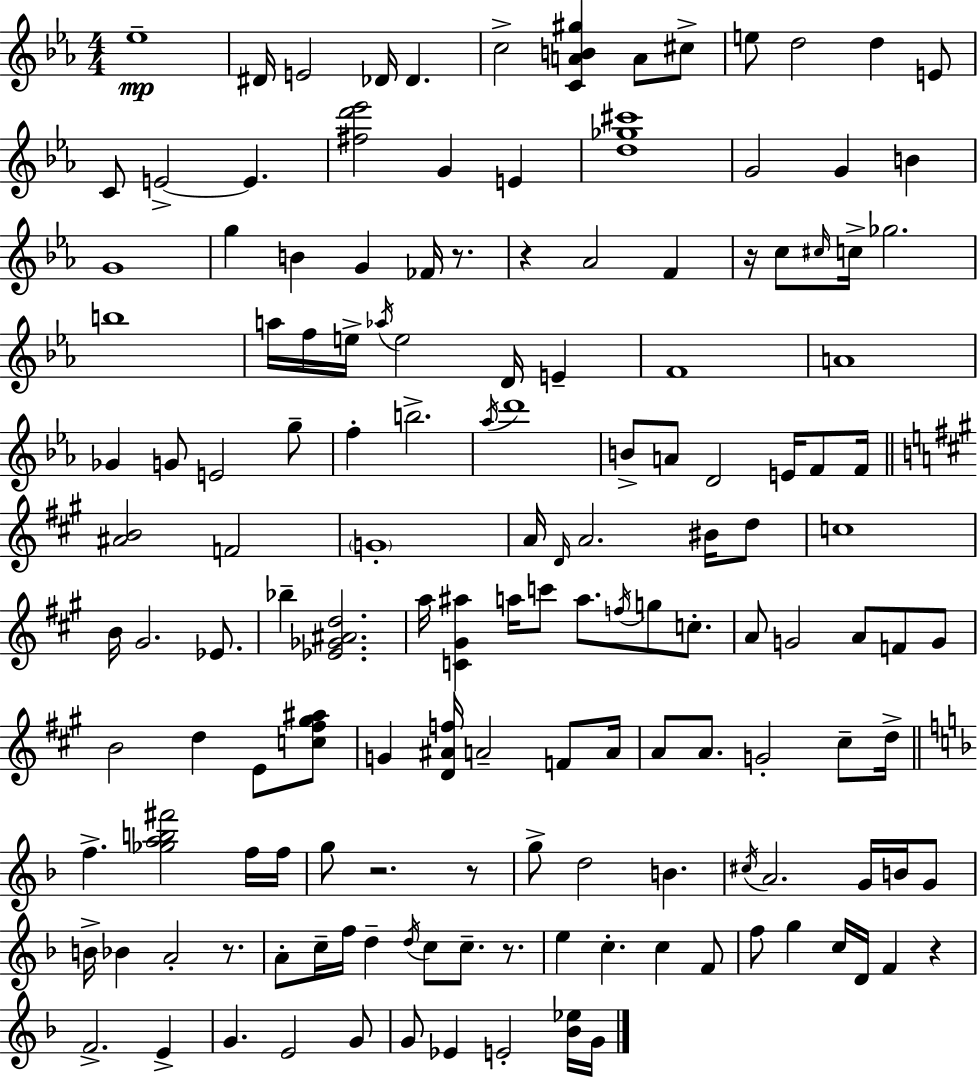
{
  \clef treble
  \numericTimeSignature
  \time 4/4
  \key c \minor
  ees''1--\mp | dis'16 e'2 des'16 des'4. | c''2-> <c' a' b' gis''>4 a'8 cis''8-> | e''8 d''2 d''4 e'8 | \break c'8 e'2->~ e'4. | <fis'' d''' ees'''>2 g'4 e'4 | <d'' ges'' cis'''>1 | g'2 g'4 b'4 | \break g'1 | g''4 b'4 g'4 fes'16 r8. | r4 aes'2 f'4 | r16 c''8 \grace { cis''16 } c''16-> ges''2. | \break b''1 | a''16 f''16 e''16-> \acciaccatura { aes''16 } e''2 d'16 e'4-- | f'1 | a'1 | \break ges'4 g'8 e'2 g''8-- | f''4-. b''2.-> | \acciaccatura { aes''16 } d'''1 | b'8-> a'8 d'2 e'16 f'8 f'16 | \break \bar "||" \break \key a \major <ais' b'>2 f'2 | \parenthesize g'1-. | a'16 \grace { d'16 } a'2. bis'16 d''8 | c''1 | \break b'16 gis'2. ees'8. | bes''4-- <ees' ges' ais' d''>2. | a''16 <c' gis' ais''>4 a''16 c'''8 a''8. \acciaccatura { f''16 } g''8 c''8.-. | a'8 g'2 a'8 f'8 g'8 | \break b'2 d''4 e'8 <c'' fis'' gis'' ais''>8 | g'4 <d' ais' f''>16 a'2-- f'8 a'16 | a'8 a'8. g'2-. cis''8-- d''16-> | \bar "||" \break \key f \major f''4.-> <ges'' a'' b'' fis'''>2 f''16 f''16 | g''8 r2. r8 | g''8-> d''2 b'4. | \acciaccatura { cis''16 } a'2. g'16 b'16 g'8 | \break b'16-> bes'4 a'2-. r8. | a'8-. c''16-- f''16 d''4-- \acciaccatura { d''16 } c''8 c''8.-- r8. | e''4 c''4.-. c''4 f'8 | f''8 g''4 c''16 d'16 f'4 r4 | \break f'2.-> e'4-> | g'4. e'2 g'8 | g'8 ees'4 e'2-. <bes' ees''>16 g'16 | \bar "|."
}